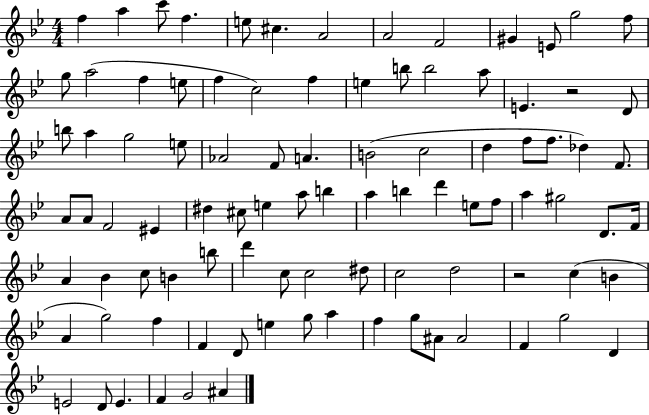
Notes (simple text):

F5/q A5/q C6/e F5/q. E5/e C#5/q. A4/h A4/h F4/h G#4/q E4/e G5/h F5/e G5/e A5/h F5/q E5/e F5/q C5/h F5/q E5/q B5/e B5/h A5/e E4/q. R/h D4/e B5/e A5/q G5/h E5/e Ab4/h F4/e A4/q. B4/h C5/h D5/q F5/e F5/e. Db5/q F4/e. A4/e A4/e F4/h E#4/q D#5/q C#5/e E5/q A5/e B5/q A5/q B5/q D6/q E5/e F5/e A5/q G#5/h D4/e. F4/s A4/q Bb4/q C5/e B4/q B5/e D6/q C5/e C5/h D#5/e C5/h D5/h R/h C5/q B4/q A4/q G5/h F5/q F4/q D4/e E5/q G5/e A5/q F5/q G5/e A#4/e A#4/h F4/q G5/h D4/q E4/h D4/e E4/q. F4/q G4/h A#4/q